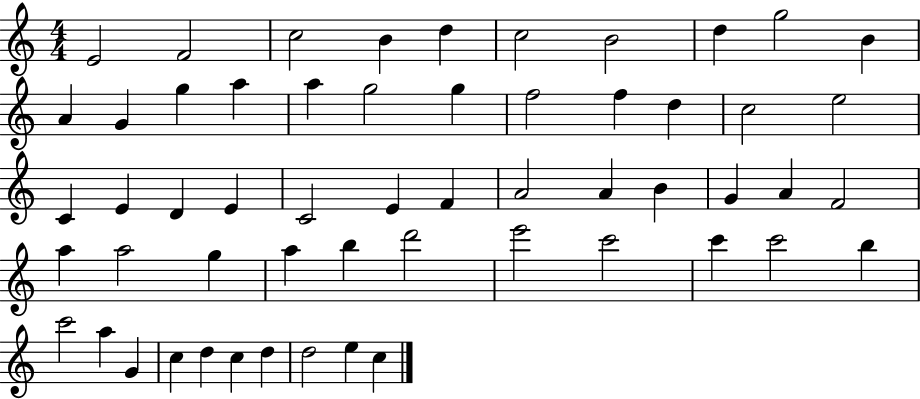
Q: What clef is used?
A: treble